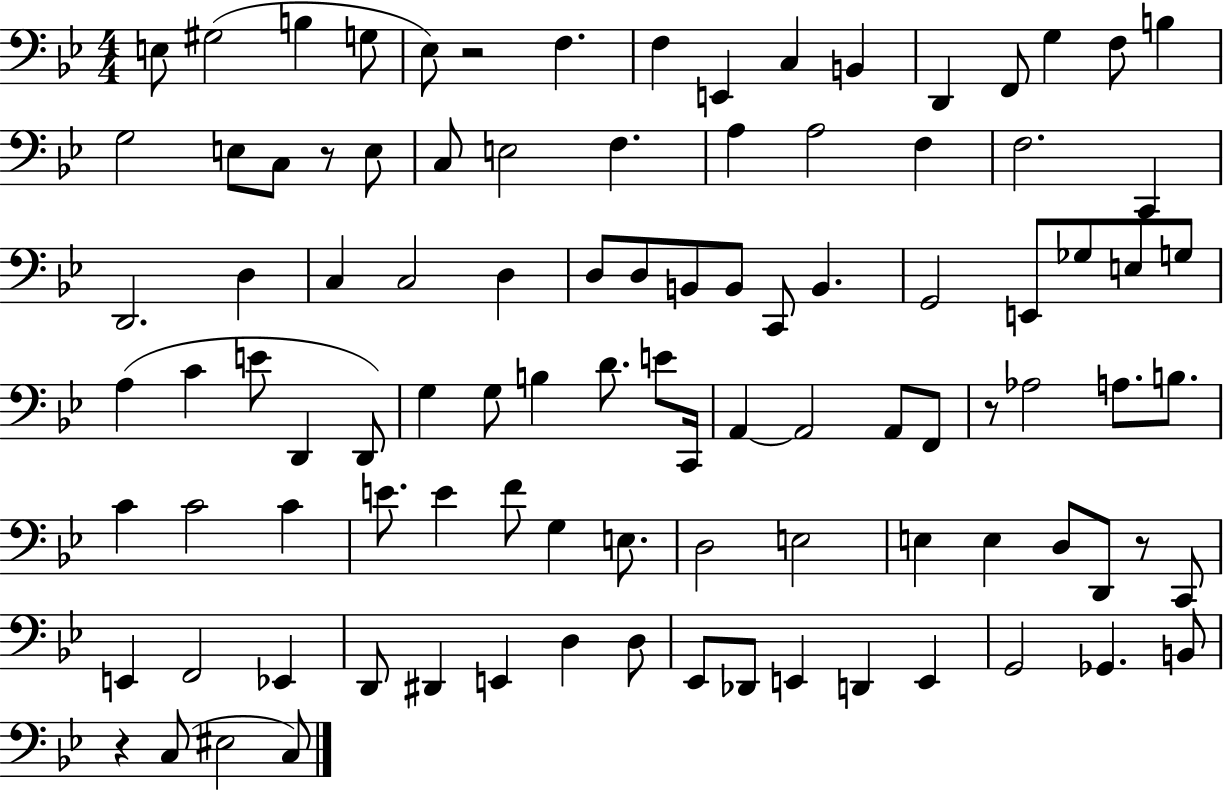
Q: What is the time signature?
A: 4/4